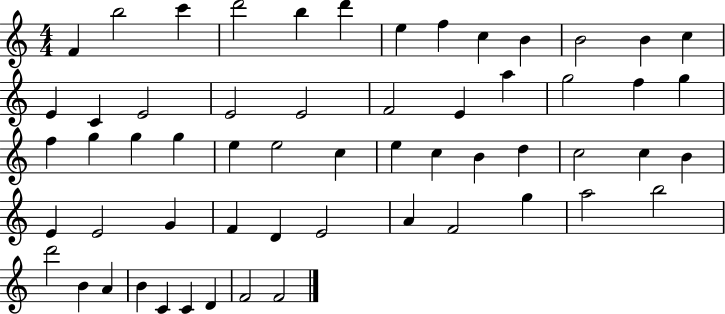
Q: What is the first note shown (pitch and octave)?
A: F4